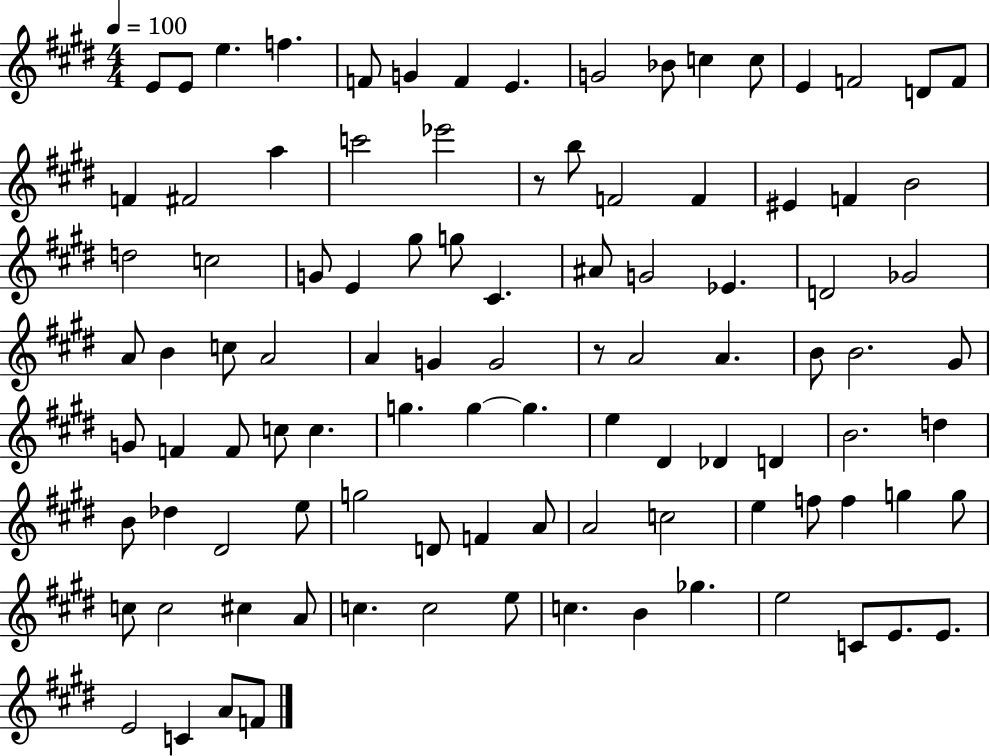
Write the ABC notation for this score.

X:1
T:
M:4/4
L:1/8
Q:1/4=100
K:E
E E e3 =f3 | =F =G2 =F2 E3 | =G4 _B =c2 =c | E2 =F4 =D =F |
=F2 ^F4 a2 | =c'4 _e'4 | z b =F4 =F2 | ^E2 =F2 B4 |
=d4 =c4 | =G E2 ^g =g C3 | ^A =G4 _E3 | =D4 _G4 |
A B2 =c A4 | A2 =G2 =G4 | z A4 A3 | B B6 G |
=G =F2 =F =c =c3 | =g3 =g2- =g3 | e2 D2 _D2 =D2 | B6 =d2 |
B _d2 ^D4 e | =g4 =D =F2 A | A4 =c4 | e2 =f =f2 =g2 =g |
=c =c4 ^c2 A | =c3 =c4 e | =c3 B2 _g3 | e4 =C E3/2 E3/2 |
E4 =C2 A =F |]